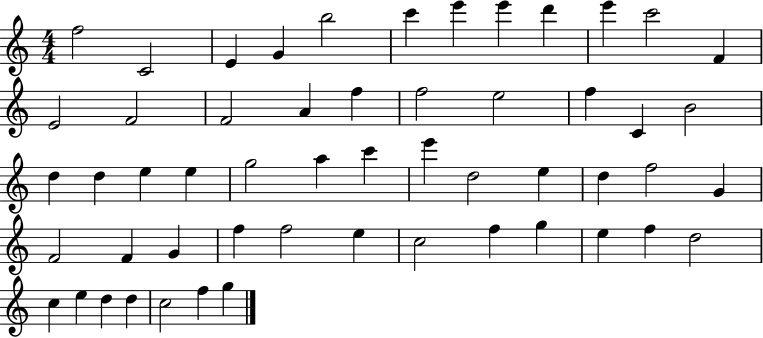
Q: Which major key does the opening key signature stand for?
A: C major